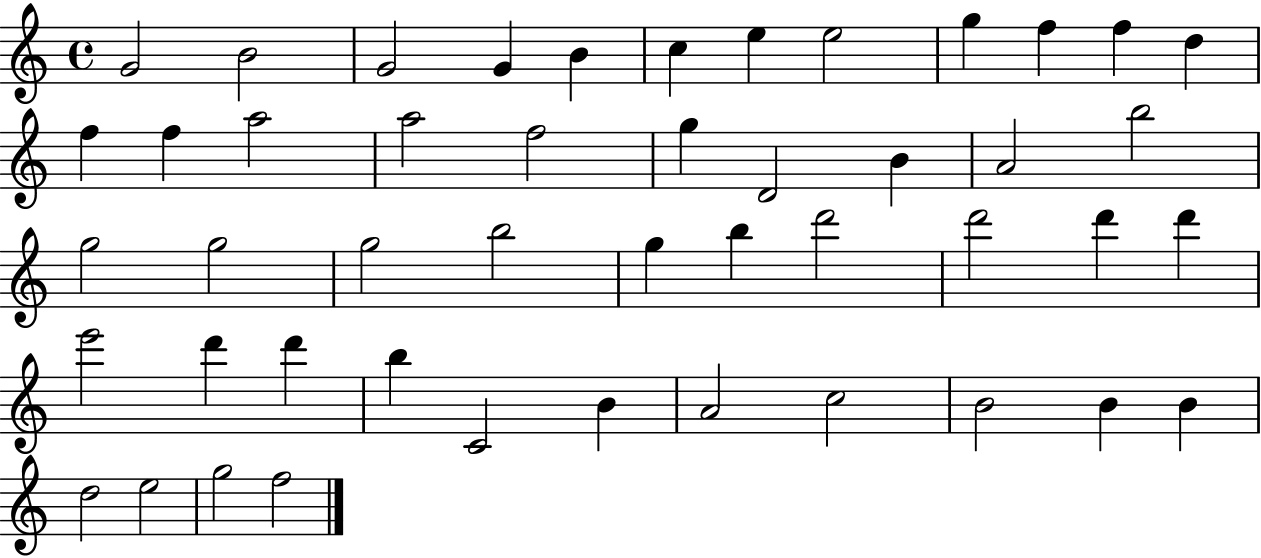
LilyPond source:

{
  \clef treble
  \time 4/4
  \defaultTimeSignature
  \key c \major
  g'2 b'2 | g'2 g'4 b'4 | c''4 e''4 e''2 | g''4 f''4 f''4 d''4 | \break f''4 f''4 a''2 | a''2 f''2 | g''4 d'2 b'4 | a'2 b''2 | \break g''2 g''2 | g''2 b''2 | g''4 b''4 d'''2 | d'''2 d'''4 d'''4 | \break e'''2 d'''4 d'''4 | b''4 c'2 b'4 | a'2 c''2 | b'2 b'4 b'4 | \break d''2 e''2 | g''2 f''2 | \bar "|."
}